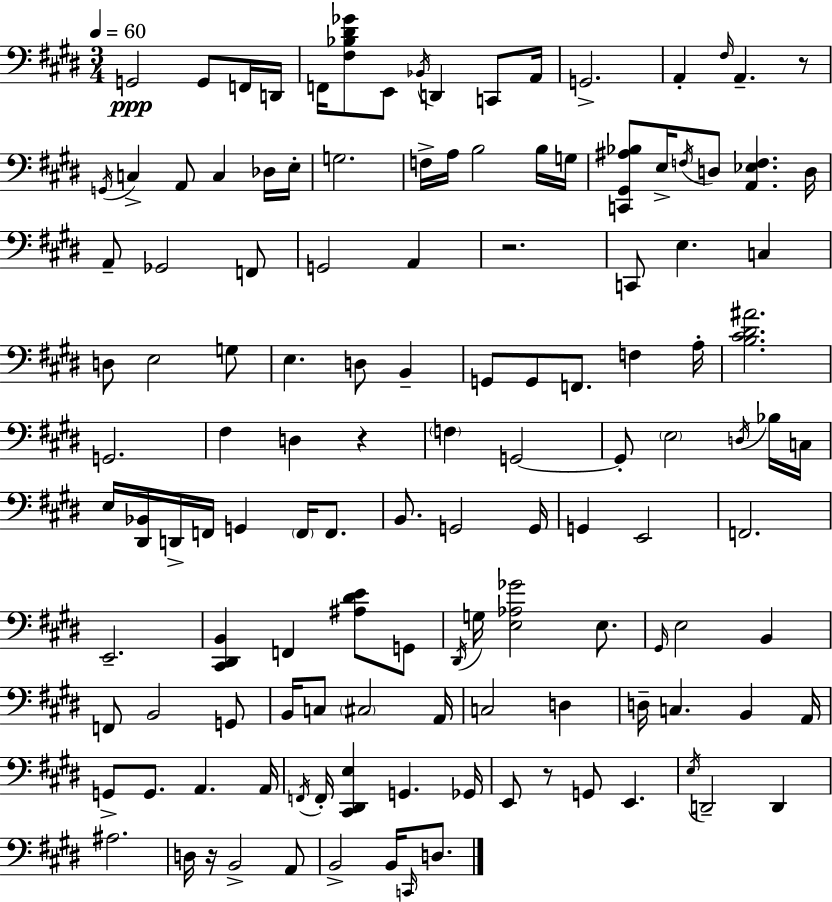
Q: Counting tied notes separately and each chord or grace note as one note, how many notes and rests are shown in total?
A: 129